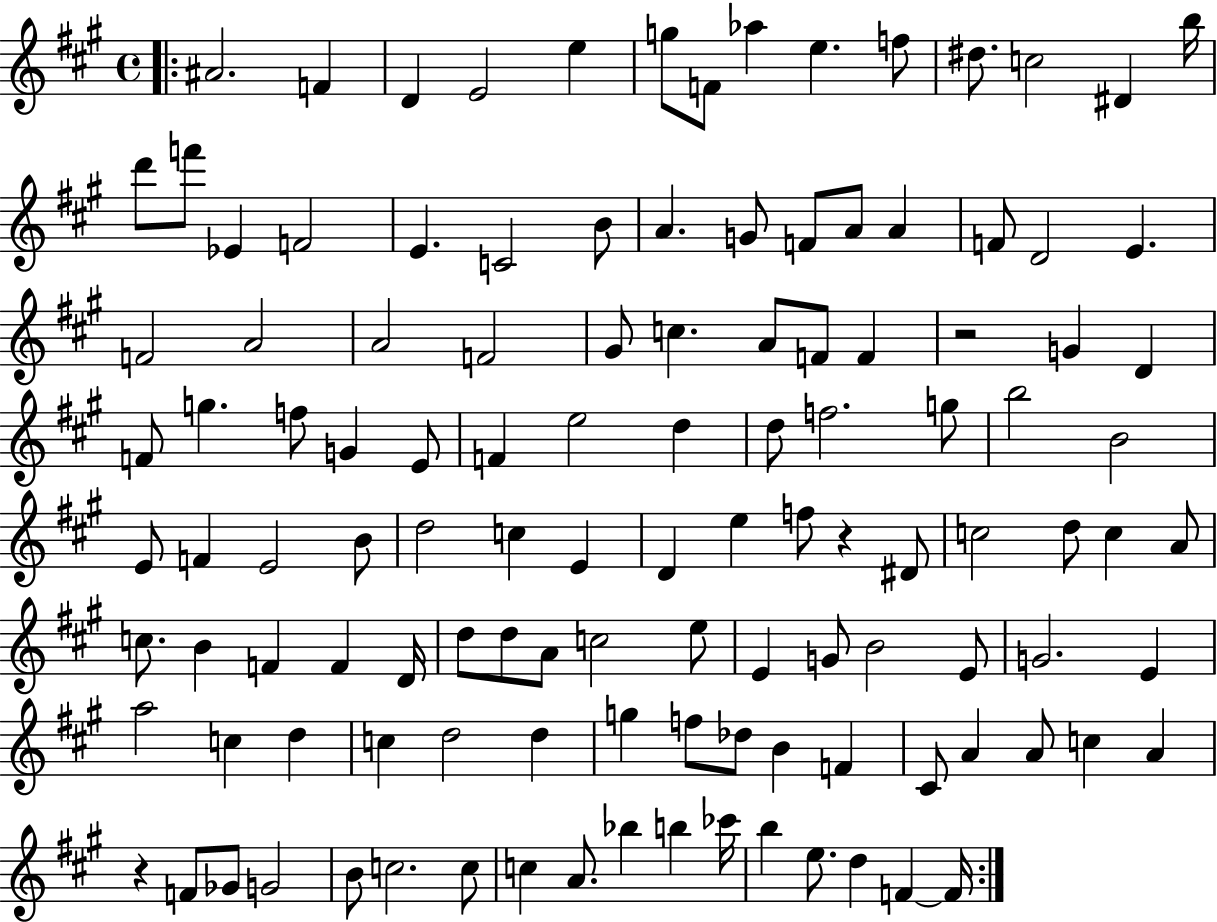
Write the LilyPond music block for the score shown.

{
  \clef treble
  \time 4/4
  \defaultTimeSignature
  \key a \major
  \repeat volta 2 { \bar ".|:" ais'2. f'4 | d'4 e'2 e''4 | g''8 f'8 aes''4 e''4. f''8 | dis''8. c''2 dis'4 b''16 | \break d'''8 f'''8 ees'4 f'2 | e'4. c'2 b'8 | a'4. g'8 f'8 a'8 a'4 | f'8 d'2 e'4. | \break f'2 a'2 | a'2 f'2 | gis'8 c''4. a'8 f'8 f'4 | r2 g'4 d'4 | \break f'8 g''4. f''8 g'4 e'8 | f'4 e''2 d''4 | d''8 f''2. g''8 | b''2 b'2 | \break e'8 f'4 e'2 b'8 | d''2 c''4 e'4 | d'4 e''4 f''8 r4 dis'8 | c''2 d''8 c''4 a'8 | \break c''8. b'4 f'4 f'4 d'16 | d''8 d''8 a'8 c''2 e''8 | e'4 g'8 b'2 e'8 | g'2. e'4 | \break a''2 c''4 d''4 | c''4 d''2 d''4 | g''4 f''8 des''8 b'4 f'4 | cis'8 a'4 a'8 c''4 a'4 | \break r4 f'8 ges'8 g'2 | b'8 c''2. c''8 | c''4 a'8. bes''4 b''4 ces'''16 | b''4 e''8. d''4 f'4~ f'16 | \break }
}